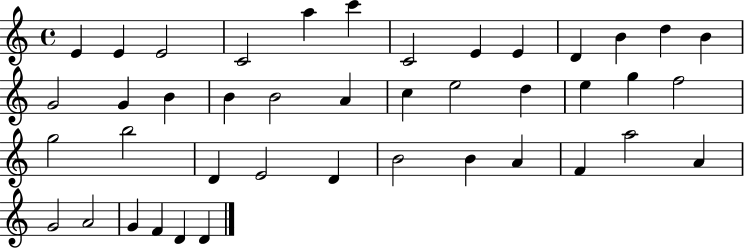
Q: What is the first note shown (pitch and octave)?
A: E4